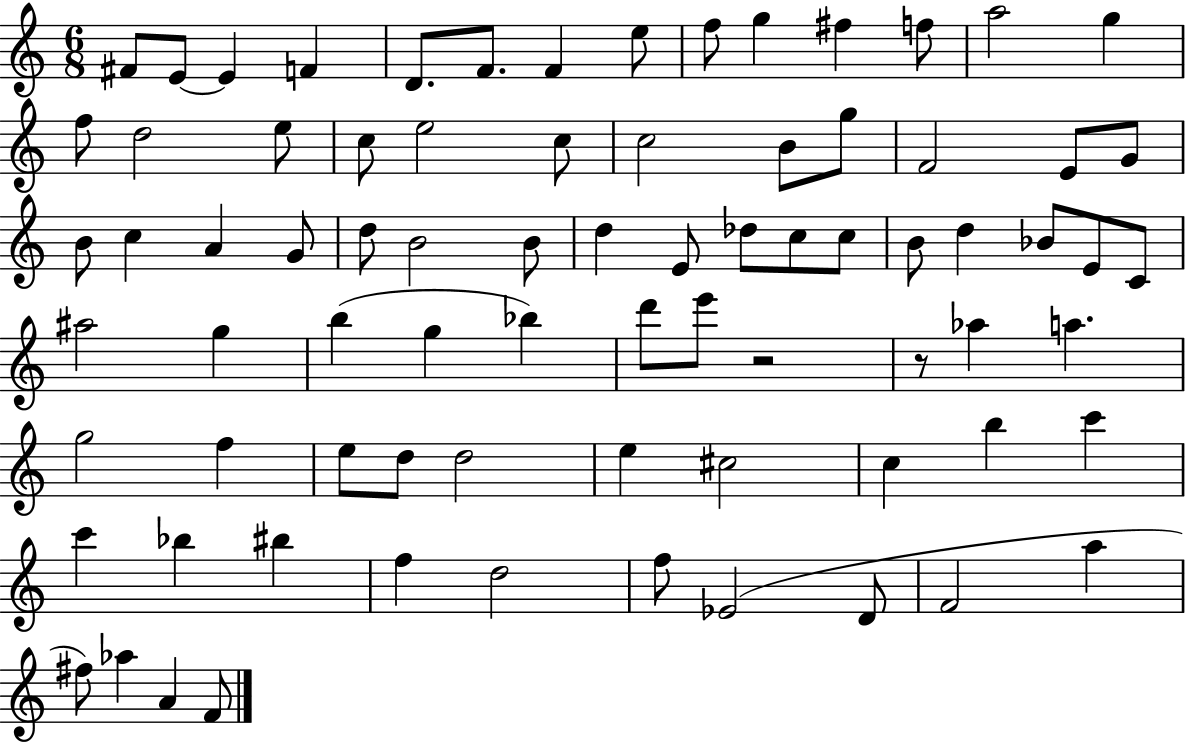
X:1
T:
M:6/8
L:1/8
K:C
^F E- E2 =F2 | D3/2 F3/2 F2 e | f g2 ^f2 =f | a4 g2 |
f d4 e | c e4 c | c4 B g | F4 E G |
B c2 A2 G | d B4 B | d2 E _d c c | B d2 _B E C |
^a4 g2 | (b2 g2 _b2) | d' e' z4 | z _a2 =a3 |
g4 f2 | e d d4 | e2 ^c4 | c2 b2 c'2 |
c'2 _b2 ^b2 | f2 d4 | f (_E4 D | F4 a2 |
^f) _a2 =A2 =F |]